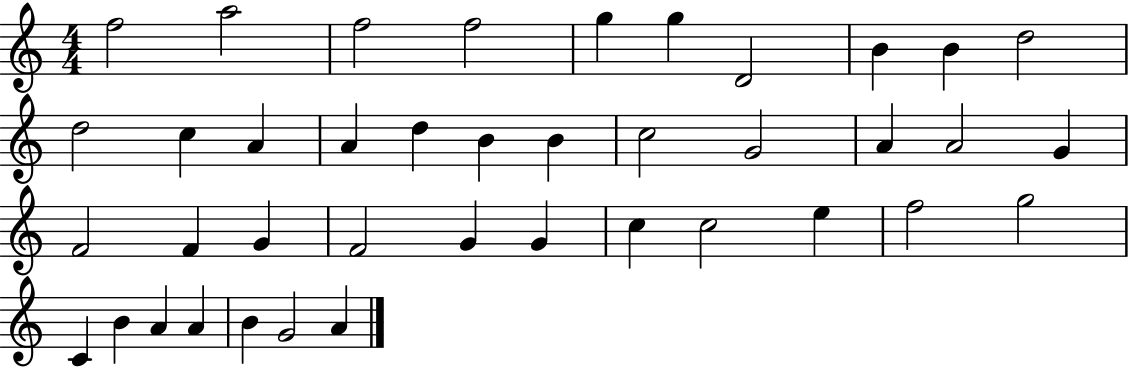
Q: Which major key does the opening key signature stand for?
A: C major